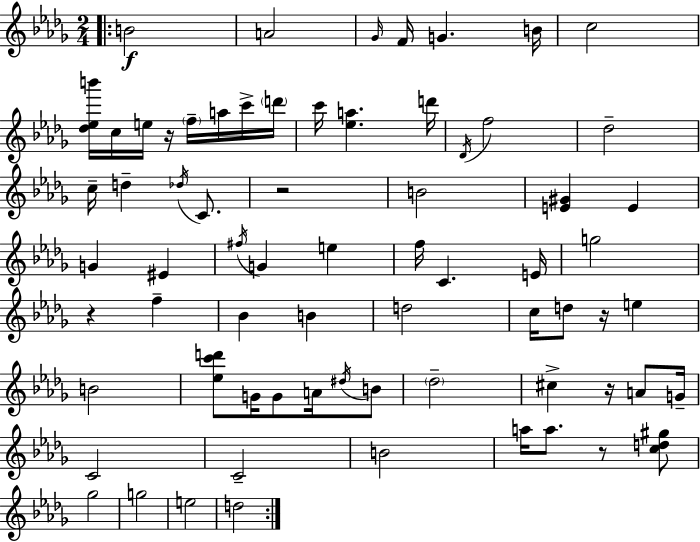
{
  \clef treble
  \numericTimeSignature
  \time 2/4
  \key bes \minor
  \repeat volta 2 { \bar ".|:" b'2\f | a'2 | \grace { ges'16 } f'16 g'4. b'16 | c''2 | \break <des'' ees'' b'''>16 c''16 e''16 r16 \parenthesize f''16-- a''16 c'''16-> \parenthesize d'''16 | c'''16 <ees'' a''>4. d'''16 | \acciaccatura { des'16 } f''2 | des''2-- | \break c''16-- d''4-- \acciaccatura { des''16 } c'8. | r2 | b'2 | <e' gis'>4 e'4 | \break g'4 eis'4 | \acciaccatura { fis''16 } g'4 e''4 | f''16 c'4. e'16 | g''2 | \break r4 f''4-- | bes'4 b'4 | d''2 | c''16 d''8 r16 e''4 | \break b'2 | <ees'' c''' d'''>8 g'16 g'8 a'16 \acciaccatura { dis''16 } b'8 | \parenthesize des''2-- | cis''4-> r16 a'8 g'16-- | \break c'2 | c'2-- | b'2 | a''16 a''8. r8 <c'' d'' gis''>8 | \break ges''2 | g''2 | e''2 | d''2 | \break }
}